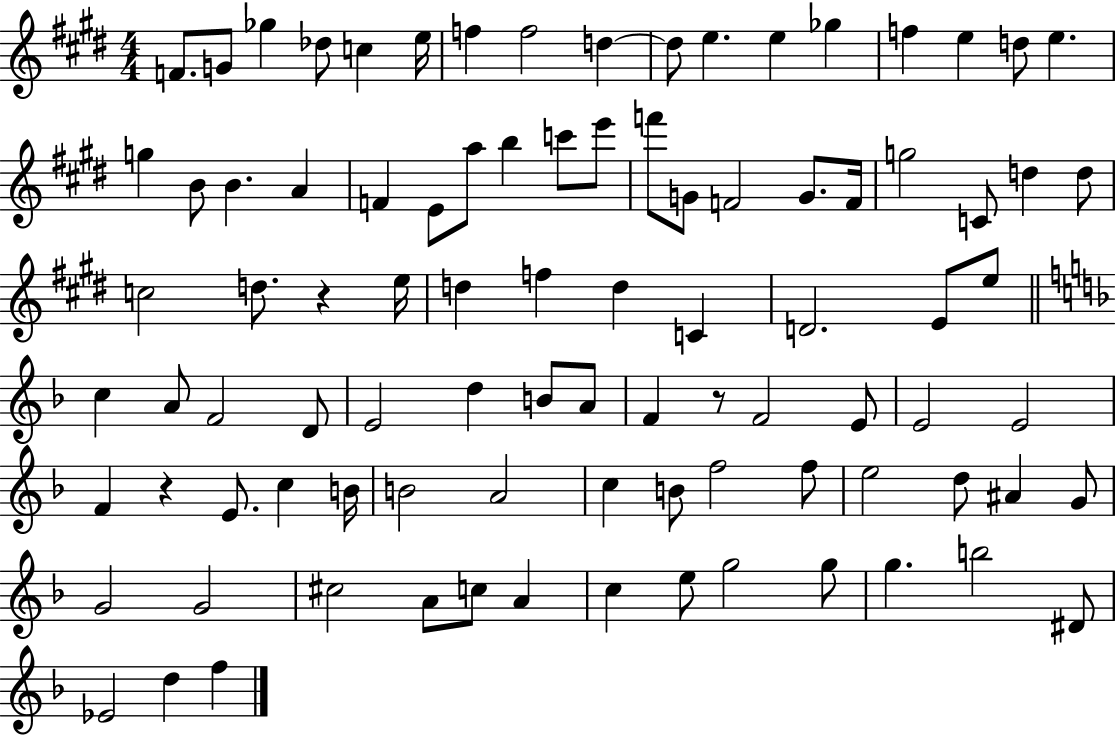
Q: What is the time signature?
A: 4/4